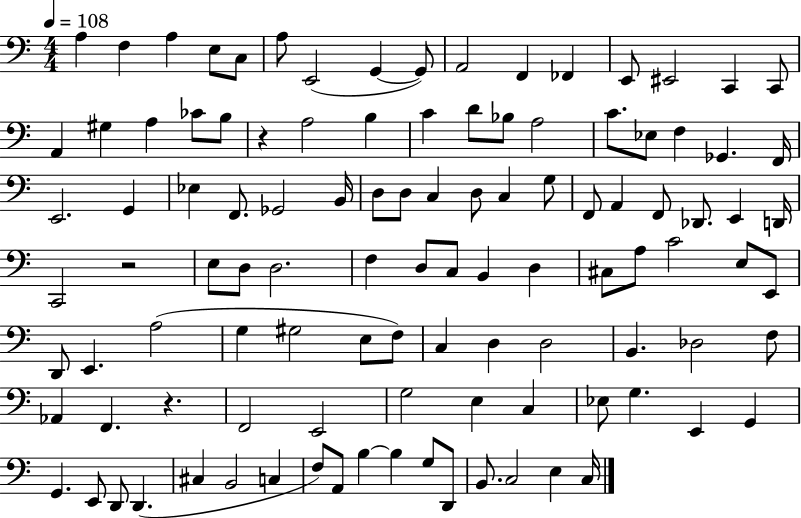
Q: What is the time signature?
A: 4/4